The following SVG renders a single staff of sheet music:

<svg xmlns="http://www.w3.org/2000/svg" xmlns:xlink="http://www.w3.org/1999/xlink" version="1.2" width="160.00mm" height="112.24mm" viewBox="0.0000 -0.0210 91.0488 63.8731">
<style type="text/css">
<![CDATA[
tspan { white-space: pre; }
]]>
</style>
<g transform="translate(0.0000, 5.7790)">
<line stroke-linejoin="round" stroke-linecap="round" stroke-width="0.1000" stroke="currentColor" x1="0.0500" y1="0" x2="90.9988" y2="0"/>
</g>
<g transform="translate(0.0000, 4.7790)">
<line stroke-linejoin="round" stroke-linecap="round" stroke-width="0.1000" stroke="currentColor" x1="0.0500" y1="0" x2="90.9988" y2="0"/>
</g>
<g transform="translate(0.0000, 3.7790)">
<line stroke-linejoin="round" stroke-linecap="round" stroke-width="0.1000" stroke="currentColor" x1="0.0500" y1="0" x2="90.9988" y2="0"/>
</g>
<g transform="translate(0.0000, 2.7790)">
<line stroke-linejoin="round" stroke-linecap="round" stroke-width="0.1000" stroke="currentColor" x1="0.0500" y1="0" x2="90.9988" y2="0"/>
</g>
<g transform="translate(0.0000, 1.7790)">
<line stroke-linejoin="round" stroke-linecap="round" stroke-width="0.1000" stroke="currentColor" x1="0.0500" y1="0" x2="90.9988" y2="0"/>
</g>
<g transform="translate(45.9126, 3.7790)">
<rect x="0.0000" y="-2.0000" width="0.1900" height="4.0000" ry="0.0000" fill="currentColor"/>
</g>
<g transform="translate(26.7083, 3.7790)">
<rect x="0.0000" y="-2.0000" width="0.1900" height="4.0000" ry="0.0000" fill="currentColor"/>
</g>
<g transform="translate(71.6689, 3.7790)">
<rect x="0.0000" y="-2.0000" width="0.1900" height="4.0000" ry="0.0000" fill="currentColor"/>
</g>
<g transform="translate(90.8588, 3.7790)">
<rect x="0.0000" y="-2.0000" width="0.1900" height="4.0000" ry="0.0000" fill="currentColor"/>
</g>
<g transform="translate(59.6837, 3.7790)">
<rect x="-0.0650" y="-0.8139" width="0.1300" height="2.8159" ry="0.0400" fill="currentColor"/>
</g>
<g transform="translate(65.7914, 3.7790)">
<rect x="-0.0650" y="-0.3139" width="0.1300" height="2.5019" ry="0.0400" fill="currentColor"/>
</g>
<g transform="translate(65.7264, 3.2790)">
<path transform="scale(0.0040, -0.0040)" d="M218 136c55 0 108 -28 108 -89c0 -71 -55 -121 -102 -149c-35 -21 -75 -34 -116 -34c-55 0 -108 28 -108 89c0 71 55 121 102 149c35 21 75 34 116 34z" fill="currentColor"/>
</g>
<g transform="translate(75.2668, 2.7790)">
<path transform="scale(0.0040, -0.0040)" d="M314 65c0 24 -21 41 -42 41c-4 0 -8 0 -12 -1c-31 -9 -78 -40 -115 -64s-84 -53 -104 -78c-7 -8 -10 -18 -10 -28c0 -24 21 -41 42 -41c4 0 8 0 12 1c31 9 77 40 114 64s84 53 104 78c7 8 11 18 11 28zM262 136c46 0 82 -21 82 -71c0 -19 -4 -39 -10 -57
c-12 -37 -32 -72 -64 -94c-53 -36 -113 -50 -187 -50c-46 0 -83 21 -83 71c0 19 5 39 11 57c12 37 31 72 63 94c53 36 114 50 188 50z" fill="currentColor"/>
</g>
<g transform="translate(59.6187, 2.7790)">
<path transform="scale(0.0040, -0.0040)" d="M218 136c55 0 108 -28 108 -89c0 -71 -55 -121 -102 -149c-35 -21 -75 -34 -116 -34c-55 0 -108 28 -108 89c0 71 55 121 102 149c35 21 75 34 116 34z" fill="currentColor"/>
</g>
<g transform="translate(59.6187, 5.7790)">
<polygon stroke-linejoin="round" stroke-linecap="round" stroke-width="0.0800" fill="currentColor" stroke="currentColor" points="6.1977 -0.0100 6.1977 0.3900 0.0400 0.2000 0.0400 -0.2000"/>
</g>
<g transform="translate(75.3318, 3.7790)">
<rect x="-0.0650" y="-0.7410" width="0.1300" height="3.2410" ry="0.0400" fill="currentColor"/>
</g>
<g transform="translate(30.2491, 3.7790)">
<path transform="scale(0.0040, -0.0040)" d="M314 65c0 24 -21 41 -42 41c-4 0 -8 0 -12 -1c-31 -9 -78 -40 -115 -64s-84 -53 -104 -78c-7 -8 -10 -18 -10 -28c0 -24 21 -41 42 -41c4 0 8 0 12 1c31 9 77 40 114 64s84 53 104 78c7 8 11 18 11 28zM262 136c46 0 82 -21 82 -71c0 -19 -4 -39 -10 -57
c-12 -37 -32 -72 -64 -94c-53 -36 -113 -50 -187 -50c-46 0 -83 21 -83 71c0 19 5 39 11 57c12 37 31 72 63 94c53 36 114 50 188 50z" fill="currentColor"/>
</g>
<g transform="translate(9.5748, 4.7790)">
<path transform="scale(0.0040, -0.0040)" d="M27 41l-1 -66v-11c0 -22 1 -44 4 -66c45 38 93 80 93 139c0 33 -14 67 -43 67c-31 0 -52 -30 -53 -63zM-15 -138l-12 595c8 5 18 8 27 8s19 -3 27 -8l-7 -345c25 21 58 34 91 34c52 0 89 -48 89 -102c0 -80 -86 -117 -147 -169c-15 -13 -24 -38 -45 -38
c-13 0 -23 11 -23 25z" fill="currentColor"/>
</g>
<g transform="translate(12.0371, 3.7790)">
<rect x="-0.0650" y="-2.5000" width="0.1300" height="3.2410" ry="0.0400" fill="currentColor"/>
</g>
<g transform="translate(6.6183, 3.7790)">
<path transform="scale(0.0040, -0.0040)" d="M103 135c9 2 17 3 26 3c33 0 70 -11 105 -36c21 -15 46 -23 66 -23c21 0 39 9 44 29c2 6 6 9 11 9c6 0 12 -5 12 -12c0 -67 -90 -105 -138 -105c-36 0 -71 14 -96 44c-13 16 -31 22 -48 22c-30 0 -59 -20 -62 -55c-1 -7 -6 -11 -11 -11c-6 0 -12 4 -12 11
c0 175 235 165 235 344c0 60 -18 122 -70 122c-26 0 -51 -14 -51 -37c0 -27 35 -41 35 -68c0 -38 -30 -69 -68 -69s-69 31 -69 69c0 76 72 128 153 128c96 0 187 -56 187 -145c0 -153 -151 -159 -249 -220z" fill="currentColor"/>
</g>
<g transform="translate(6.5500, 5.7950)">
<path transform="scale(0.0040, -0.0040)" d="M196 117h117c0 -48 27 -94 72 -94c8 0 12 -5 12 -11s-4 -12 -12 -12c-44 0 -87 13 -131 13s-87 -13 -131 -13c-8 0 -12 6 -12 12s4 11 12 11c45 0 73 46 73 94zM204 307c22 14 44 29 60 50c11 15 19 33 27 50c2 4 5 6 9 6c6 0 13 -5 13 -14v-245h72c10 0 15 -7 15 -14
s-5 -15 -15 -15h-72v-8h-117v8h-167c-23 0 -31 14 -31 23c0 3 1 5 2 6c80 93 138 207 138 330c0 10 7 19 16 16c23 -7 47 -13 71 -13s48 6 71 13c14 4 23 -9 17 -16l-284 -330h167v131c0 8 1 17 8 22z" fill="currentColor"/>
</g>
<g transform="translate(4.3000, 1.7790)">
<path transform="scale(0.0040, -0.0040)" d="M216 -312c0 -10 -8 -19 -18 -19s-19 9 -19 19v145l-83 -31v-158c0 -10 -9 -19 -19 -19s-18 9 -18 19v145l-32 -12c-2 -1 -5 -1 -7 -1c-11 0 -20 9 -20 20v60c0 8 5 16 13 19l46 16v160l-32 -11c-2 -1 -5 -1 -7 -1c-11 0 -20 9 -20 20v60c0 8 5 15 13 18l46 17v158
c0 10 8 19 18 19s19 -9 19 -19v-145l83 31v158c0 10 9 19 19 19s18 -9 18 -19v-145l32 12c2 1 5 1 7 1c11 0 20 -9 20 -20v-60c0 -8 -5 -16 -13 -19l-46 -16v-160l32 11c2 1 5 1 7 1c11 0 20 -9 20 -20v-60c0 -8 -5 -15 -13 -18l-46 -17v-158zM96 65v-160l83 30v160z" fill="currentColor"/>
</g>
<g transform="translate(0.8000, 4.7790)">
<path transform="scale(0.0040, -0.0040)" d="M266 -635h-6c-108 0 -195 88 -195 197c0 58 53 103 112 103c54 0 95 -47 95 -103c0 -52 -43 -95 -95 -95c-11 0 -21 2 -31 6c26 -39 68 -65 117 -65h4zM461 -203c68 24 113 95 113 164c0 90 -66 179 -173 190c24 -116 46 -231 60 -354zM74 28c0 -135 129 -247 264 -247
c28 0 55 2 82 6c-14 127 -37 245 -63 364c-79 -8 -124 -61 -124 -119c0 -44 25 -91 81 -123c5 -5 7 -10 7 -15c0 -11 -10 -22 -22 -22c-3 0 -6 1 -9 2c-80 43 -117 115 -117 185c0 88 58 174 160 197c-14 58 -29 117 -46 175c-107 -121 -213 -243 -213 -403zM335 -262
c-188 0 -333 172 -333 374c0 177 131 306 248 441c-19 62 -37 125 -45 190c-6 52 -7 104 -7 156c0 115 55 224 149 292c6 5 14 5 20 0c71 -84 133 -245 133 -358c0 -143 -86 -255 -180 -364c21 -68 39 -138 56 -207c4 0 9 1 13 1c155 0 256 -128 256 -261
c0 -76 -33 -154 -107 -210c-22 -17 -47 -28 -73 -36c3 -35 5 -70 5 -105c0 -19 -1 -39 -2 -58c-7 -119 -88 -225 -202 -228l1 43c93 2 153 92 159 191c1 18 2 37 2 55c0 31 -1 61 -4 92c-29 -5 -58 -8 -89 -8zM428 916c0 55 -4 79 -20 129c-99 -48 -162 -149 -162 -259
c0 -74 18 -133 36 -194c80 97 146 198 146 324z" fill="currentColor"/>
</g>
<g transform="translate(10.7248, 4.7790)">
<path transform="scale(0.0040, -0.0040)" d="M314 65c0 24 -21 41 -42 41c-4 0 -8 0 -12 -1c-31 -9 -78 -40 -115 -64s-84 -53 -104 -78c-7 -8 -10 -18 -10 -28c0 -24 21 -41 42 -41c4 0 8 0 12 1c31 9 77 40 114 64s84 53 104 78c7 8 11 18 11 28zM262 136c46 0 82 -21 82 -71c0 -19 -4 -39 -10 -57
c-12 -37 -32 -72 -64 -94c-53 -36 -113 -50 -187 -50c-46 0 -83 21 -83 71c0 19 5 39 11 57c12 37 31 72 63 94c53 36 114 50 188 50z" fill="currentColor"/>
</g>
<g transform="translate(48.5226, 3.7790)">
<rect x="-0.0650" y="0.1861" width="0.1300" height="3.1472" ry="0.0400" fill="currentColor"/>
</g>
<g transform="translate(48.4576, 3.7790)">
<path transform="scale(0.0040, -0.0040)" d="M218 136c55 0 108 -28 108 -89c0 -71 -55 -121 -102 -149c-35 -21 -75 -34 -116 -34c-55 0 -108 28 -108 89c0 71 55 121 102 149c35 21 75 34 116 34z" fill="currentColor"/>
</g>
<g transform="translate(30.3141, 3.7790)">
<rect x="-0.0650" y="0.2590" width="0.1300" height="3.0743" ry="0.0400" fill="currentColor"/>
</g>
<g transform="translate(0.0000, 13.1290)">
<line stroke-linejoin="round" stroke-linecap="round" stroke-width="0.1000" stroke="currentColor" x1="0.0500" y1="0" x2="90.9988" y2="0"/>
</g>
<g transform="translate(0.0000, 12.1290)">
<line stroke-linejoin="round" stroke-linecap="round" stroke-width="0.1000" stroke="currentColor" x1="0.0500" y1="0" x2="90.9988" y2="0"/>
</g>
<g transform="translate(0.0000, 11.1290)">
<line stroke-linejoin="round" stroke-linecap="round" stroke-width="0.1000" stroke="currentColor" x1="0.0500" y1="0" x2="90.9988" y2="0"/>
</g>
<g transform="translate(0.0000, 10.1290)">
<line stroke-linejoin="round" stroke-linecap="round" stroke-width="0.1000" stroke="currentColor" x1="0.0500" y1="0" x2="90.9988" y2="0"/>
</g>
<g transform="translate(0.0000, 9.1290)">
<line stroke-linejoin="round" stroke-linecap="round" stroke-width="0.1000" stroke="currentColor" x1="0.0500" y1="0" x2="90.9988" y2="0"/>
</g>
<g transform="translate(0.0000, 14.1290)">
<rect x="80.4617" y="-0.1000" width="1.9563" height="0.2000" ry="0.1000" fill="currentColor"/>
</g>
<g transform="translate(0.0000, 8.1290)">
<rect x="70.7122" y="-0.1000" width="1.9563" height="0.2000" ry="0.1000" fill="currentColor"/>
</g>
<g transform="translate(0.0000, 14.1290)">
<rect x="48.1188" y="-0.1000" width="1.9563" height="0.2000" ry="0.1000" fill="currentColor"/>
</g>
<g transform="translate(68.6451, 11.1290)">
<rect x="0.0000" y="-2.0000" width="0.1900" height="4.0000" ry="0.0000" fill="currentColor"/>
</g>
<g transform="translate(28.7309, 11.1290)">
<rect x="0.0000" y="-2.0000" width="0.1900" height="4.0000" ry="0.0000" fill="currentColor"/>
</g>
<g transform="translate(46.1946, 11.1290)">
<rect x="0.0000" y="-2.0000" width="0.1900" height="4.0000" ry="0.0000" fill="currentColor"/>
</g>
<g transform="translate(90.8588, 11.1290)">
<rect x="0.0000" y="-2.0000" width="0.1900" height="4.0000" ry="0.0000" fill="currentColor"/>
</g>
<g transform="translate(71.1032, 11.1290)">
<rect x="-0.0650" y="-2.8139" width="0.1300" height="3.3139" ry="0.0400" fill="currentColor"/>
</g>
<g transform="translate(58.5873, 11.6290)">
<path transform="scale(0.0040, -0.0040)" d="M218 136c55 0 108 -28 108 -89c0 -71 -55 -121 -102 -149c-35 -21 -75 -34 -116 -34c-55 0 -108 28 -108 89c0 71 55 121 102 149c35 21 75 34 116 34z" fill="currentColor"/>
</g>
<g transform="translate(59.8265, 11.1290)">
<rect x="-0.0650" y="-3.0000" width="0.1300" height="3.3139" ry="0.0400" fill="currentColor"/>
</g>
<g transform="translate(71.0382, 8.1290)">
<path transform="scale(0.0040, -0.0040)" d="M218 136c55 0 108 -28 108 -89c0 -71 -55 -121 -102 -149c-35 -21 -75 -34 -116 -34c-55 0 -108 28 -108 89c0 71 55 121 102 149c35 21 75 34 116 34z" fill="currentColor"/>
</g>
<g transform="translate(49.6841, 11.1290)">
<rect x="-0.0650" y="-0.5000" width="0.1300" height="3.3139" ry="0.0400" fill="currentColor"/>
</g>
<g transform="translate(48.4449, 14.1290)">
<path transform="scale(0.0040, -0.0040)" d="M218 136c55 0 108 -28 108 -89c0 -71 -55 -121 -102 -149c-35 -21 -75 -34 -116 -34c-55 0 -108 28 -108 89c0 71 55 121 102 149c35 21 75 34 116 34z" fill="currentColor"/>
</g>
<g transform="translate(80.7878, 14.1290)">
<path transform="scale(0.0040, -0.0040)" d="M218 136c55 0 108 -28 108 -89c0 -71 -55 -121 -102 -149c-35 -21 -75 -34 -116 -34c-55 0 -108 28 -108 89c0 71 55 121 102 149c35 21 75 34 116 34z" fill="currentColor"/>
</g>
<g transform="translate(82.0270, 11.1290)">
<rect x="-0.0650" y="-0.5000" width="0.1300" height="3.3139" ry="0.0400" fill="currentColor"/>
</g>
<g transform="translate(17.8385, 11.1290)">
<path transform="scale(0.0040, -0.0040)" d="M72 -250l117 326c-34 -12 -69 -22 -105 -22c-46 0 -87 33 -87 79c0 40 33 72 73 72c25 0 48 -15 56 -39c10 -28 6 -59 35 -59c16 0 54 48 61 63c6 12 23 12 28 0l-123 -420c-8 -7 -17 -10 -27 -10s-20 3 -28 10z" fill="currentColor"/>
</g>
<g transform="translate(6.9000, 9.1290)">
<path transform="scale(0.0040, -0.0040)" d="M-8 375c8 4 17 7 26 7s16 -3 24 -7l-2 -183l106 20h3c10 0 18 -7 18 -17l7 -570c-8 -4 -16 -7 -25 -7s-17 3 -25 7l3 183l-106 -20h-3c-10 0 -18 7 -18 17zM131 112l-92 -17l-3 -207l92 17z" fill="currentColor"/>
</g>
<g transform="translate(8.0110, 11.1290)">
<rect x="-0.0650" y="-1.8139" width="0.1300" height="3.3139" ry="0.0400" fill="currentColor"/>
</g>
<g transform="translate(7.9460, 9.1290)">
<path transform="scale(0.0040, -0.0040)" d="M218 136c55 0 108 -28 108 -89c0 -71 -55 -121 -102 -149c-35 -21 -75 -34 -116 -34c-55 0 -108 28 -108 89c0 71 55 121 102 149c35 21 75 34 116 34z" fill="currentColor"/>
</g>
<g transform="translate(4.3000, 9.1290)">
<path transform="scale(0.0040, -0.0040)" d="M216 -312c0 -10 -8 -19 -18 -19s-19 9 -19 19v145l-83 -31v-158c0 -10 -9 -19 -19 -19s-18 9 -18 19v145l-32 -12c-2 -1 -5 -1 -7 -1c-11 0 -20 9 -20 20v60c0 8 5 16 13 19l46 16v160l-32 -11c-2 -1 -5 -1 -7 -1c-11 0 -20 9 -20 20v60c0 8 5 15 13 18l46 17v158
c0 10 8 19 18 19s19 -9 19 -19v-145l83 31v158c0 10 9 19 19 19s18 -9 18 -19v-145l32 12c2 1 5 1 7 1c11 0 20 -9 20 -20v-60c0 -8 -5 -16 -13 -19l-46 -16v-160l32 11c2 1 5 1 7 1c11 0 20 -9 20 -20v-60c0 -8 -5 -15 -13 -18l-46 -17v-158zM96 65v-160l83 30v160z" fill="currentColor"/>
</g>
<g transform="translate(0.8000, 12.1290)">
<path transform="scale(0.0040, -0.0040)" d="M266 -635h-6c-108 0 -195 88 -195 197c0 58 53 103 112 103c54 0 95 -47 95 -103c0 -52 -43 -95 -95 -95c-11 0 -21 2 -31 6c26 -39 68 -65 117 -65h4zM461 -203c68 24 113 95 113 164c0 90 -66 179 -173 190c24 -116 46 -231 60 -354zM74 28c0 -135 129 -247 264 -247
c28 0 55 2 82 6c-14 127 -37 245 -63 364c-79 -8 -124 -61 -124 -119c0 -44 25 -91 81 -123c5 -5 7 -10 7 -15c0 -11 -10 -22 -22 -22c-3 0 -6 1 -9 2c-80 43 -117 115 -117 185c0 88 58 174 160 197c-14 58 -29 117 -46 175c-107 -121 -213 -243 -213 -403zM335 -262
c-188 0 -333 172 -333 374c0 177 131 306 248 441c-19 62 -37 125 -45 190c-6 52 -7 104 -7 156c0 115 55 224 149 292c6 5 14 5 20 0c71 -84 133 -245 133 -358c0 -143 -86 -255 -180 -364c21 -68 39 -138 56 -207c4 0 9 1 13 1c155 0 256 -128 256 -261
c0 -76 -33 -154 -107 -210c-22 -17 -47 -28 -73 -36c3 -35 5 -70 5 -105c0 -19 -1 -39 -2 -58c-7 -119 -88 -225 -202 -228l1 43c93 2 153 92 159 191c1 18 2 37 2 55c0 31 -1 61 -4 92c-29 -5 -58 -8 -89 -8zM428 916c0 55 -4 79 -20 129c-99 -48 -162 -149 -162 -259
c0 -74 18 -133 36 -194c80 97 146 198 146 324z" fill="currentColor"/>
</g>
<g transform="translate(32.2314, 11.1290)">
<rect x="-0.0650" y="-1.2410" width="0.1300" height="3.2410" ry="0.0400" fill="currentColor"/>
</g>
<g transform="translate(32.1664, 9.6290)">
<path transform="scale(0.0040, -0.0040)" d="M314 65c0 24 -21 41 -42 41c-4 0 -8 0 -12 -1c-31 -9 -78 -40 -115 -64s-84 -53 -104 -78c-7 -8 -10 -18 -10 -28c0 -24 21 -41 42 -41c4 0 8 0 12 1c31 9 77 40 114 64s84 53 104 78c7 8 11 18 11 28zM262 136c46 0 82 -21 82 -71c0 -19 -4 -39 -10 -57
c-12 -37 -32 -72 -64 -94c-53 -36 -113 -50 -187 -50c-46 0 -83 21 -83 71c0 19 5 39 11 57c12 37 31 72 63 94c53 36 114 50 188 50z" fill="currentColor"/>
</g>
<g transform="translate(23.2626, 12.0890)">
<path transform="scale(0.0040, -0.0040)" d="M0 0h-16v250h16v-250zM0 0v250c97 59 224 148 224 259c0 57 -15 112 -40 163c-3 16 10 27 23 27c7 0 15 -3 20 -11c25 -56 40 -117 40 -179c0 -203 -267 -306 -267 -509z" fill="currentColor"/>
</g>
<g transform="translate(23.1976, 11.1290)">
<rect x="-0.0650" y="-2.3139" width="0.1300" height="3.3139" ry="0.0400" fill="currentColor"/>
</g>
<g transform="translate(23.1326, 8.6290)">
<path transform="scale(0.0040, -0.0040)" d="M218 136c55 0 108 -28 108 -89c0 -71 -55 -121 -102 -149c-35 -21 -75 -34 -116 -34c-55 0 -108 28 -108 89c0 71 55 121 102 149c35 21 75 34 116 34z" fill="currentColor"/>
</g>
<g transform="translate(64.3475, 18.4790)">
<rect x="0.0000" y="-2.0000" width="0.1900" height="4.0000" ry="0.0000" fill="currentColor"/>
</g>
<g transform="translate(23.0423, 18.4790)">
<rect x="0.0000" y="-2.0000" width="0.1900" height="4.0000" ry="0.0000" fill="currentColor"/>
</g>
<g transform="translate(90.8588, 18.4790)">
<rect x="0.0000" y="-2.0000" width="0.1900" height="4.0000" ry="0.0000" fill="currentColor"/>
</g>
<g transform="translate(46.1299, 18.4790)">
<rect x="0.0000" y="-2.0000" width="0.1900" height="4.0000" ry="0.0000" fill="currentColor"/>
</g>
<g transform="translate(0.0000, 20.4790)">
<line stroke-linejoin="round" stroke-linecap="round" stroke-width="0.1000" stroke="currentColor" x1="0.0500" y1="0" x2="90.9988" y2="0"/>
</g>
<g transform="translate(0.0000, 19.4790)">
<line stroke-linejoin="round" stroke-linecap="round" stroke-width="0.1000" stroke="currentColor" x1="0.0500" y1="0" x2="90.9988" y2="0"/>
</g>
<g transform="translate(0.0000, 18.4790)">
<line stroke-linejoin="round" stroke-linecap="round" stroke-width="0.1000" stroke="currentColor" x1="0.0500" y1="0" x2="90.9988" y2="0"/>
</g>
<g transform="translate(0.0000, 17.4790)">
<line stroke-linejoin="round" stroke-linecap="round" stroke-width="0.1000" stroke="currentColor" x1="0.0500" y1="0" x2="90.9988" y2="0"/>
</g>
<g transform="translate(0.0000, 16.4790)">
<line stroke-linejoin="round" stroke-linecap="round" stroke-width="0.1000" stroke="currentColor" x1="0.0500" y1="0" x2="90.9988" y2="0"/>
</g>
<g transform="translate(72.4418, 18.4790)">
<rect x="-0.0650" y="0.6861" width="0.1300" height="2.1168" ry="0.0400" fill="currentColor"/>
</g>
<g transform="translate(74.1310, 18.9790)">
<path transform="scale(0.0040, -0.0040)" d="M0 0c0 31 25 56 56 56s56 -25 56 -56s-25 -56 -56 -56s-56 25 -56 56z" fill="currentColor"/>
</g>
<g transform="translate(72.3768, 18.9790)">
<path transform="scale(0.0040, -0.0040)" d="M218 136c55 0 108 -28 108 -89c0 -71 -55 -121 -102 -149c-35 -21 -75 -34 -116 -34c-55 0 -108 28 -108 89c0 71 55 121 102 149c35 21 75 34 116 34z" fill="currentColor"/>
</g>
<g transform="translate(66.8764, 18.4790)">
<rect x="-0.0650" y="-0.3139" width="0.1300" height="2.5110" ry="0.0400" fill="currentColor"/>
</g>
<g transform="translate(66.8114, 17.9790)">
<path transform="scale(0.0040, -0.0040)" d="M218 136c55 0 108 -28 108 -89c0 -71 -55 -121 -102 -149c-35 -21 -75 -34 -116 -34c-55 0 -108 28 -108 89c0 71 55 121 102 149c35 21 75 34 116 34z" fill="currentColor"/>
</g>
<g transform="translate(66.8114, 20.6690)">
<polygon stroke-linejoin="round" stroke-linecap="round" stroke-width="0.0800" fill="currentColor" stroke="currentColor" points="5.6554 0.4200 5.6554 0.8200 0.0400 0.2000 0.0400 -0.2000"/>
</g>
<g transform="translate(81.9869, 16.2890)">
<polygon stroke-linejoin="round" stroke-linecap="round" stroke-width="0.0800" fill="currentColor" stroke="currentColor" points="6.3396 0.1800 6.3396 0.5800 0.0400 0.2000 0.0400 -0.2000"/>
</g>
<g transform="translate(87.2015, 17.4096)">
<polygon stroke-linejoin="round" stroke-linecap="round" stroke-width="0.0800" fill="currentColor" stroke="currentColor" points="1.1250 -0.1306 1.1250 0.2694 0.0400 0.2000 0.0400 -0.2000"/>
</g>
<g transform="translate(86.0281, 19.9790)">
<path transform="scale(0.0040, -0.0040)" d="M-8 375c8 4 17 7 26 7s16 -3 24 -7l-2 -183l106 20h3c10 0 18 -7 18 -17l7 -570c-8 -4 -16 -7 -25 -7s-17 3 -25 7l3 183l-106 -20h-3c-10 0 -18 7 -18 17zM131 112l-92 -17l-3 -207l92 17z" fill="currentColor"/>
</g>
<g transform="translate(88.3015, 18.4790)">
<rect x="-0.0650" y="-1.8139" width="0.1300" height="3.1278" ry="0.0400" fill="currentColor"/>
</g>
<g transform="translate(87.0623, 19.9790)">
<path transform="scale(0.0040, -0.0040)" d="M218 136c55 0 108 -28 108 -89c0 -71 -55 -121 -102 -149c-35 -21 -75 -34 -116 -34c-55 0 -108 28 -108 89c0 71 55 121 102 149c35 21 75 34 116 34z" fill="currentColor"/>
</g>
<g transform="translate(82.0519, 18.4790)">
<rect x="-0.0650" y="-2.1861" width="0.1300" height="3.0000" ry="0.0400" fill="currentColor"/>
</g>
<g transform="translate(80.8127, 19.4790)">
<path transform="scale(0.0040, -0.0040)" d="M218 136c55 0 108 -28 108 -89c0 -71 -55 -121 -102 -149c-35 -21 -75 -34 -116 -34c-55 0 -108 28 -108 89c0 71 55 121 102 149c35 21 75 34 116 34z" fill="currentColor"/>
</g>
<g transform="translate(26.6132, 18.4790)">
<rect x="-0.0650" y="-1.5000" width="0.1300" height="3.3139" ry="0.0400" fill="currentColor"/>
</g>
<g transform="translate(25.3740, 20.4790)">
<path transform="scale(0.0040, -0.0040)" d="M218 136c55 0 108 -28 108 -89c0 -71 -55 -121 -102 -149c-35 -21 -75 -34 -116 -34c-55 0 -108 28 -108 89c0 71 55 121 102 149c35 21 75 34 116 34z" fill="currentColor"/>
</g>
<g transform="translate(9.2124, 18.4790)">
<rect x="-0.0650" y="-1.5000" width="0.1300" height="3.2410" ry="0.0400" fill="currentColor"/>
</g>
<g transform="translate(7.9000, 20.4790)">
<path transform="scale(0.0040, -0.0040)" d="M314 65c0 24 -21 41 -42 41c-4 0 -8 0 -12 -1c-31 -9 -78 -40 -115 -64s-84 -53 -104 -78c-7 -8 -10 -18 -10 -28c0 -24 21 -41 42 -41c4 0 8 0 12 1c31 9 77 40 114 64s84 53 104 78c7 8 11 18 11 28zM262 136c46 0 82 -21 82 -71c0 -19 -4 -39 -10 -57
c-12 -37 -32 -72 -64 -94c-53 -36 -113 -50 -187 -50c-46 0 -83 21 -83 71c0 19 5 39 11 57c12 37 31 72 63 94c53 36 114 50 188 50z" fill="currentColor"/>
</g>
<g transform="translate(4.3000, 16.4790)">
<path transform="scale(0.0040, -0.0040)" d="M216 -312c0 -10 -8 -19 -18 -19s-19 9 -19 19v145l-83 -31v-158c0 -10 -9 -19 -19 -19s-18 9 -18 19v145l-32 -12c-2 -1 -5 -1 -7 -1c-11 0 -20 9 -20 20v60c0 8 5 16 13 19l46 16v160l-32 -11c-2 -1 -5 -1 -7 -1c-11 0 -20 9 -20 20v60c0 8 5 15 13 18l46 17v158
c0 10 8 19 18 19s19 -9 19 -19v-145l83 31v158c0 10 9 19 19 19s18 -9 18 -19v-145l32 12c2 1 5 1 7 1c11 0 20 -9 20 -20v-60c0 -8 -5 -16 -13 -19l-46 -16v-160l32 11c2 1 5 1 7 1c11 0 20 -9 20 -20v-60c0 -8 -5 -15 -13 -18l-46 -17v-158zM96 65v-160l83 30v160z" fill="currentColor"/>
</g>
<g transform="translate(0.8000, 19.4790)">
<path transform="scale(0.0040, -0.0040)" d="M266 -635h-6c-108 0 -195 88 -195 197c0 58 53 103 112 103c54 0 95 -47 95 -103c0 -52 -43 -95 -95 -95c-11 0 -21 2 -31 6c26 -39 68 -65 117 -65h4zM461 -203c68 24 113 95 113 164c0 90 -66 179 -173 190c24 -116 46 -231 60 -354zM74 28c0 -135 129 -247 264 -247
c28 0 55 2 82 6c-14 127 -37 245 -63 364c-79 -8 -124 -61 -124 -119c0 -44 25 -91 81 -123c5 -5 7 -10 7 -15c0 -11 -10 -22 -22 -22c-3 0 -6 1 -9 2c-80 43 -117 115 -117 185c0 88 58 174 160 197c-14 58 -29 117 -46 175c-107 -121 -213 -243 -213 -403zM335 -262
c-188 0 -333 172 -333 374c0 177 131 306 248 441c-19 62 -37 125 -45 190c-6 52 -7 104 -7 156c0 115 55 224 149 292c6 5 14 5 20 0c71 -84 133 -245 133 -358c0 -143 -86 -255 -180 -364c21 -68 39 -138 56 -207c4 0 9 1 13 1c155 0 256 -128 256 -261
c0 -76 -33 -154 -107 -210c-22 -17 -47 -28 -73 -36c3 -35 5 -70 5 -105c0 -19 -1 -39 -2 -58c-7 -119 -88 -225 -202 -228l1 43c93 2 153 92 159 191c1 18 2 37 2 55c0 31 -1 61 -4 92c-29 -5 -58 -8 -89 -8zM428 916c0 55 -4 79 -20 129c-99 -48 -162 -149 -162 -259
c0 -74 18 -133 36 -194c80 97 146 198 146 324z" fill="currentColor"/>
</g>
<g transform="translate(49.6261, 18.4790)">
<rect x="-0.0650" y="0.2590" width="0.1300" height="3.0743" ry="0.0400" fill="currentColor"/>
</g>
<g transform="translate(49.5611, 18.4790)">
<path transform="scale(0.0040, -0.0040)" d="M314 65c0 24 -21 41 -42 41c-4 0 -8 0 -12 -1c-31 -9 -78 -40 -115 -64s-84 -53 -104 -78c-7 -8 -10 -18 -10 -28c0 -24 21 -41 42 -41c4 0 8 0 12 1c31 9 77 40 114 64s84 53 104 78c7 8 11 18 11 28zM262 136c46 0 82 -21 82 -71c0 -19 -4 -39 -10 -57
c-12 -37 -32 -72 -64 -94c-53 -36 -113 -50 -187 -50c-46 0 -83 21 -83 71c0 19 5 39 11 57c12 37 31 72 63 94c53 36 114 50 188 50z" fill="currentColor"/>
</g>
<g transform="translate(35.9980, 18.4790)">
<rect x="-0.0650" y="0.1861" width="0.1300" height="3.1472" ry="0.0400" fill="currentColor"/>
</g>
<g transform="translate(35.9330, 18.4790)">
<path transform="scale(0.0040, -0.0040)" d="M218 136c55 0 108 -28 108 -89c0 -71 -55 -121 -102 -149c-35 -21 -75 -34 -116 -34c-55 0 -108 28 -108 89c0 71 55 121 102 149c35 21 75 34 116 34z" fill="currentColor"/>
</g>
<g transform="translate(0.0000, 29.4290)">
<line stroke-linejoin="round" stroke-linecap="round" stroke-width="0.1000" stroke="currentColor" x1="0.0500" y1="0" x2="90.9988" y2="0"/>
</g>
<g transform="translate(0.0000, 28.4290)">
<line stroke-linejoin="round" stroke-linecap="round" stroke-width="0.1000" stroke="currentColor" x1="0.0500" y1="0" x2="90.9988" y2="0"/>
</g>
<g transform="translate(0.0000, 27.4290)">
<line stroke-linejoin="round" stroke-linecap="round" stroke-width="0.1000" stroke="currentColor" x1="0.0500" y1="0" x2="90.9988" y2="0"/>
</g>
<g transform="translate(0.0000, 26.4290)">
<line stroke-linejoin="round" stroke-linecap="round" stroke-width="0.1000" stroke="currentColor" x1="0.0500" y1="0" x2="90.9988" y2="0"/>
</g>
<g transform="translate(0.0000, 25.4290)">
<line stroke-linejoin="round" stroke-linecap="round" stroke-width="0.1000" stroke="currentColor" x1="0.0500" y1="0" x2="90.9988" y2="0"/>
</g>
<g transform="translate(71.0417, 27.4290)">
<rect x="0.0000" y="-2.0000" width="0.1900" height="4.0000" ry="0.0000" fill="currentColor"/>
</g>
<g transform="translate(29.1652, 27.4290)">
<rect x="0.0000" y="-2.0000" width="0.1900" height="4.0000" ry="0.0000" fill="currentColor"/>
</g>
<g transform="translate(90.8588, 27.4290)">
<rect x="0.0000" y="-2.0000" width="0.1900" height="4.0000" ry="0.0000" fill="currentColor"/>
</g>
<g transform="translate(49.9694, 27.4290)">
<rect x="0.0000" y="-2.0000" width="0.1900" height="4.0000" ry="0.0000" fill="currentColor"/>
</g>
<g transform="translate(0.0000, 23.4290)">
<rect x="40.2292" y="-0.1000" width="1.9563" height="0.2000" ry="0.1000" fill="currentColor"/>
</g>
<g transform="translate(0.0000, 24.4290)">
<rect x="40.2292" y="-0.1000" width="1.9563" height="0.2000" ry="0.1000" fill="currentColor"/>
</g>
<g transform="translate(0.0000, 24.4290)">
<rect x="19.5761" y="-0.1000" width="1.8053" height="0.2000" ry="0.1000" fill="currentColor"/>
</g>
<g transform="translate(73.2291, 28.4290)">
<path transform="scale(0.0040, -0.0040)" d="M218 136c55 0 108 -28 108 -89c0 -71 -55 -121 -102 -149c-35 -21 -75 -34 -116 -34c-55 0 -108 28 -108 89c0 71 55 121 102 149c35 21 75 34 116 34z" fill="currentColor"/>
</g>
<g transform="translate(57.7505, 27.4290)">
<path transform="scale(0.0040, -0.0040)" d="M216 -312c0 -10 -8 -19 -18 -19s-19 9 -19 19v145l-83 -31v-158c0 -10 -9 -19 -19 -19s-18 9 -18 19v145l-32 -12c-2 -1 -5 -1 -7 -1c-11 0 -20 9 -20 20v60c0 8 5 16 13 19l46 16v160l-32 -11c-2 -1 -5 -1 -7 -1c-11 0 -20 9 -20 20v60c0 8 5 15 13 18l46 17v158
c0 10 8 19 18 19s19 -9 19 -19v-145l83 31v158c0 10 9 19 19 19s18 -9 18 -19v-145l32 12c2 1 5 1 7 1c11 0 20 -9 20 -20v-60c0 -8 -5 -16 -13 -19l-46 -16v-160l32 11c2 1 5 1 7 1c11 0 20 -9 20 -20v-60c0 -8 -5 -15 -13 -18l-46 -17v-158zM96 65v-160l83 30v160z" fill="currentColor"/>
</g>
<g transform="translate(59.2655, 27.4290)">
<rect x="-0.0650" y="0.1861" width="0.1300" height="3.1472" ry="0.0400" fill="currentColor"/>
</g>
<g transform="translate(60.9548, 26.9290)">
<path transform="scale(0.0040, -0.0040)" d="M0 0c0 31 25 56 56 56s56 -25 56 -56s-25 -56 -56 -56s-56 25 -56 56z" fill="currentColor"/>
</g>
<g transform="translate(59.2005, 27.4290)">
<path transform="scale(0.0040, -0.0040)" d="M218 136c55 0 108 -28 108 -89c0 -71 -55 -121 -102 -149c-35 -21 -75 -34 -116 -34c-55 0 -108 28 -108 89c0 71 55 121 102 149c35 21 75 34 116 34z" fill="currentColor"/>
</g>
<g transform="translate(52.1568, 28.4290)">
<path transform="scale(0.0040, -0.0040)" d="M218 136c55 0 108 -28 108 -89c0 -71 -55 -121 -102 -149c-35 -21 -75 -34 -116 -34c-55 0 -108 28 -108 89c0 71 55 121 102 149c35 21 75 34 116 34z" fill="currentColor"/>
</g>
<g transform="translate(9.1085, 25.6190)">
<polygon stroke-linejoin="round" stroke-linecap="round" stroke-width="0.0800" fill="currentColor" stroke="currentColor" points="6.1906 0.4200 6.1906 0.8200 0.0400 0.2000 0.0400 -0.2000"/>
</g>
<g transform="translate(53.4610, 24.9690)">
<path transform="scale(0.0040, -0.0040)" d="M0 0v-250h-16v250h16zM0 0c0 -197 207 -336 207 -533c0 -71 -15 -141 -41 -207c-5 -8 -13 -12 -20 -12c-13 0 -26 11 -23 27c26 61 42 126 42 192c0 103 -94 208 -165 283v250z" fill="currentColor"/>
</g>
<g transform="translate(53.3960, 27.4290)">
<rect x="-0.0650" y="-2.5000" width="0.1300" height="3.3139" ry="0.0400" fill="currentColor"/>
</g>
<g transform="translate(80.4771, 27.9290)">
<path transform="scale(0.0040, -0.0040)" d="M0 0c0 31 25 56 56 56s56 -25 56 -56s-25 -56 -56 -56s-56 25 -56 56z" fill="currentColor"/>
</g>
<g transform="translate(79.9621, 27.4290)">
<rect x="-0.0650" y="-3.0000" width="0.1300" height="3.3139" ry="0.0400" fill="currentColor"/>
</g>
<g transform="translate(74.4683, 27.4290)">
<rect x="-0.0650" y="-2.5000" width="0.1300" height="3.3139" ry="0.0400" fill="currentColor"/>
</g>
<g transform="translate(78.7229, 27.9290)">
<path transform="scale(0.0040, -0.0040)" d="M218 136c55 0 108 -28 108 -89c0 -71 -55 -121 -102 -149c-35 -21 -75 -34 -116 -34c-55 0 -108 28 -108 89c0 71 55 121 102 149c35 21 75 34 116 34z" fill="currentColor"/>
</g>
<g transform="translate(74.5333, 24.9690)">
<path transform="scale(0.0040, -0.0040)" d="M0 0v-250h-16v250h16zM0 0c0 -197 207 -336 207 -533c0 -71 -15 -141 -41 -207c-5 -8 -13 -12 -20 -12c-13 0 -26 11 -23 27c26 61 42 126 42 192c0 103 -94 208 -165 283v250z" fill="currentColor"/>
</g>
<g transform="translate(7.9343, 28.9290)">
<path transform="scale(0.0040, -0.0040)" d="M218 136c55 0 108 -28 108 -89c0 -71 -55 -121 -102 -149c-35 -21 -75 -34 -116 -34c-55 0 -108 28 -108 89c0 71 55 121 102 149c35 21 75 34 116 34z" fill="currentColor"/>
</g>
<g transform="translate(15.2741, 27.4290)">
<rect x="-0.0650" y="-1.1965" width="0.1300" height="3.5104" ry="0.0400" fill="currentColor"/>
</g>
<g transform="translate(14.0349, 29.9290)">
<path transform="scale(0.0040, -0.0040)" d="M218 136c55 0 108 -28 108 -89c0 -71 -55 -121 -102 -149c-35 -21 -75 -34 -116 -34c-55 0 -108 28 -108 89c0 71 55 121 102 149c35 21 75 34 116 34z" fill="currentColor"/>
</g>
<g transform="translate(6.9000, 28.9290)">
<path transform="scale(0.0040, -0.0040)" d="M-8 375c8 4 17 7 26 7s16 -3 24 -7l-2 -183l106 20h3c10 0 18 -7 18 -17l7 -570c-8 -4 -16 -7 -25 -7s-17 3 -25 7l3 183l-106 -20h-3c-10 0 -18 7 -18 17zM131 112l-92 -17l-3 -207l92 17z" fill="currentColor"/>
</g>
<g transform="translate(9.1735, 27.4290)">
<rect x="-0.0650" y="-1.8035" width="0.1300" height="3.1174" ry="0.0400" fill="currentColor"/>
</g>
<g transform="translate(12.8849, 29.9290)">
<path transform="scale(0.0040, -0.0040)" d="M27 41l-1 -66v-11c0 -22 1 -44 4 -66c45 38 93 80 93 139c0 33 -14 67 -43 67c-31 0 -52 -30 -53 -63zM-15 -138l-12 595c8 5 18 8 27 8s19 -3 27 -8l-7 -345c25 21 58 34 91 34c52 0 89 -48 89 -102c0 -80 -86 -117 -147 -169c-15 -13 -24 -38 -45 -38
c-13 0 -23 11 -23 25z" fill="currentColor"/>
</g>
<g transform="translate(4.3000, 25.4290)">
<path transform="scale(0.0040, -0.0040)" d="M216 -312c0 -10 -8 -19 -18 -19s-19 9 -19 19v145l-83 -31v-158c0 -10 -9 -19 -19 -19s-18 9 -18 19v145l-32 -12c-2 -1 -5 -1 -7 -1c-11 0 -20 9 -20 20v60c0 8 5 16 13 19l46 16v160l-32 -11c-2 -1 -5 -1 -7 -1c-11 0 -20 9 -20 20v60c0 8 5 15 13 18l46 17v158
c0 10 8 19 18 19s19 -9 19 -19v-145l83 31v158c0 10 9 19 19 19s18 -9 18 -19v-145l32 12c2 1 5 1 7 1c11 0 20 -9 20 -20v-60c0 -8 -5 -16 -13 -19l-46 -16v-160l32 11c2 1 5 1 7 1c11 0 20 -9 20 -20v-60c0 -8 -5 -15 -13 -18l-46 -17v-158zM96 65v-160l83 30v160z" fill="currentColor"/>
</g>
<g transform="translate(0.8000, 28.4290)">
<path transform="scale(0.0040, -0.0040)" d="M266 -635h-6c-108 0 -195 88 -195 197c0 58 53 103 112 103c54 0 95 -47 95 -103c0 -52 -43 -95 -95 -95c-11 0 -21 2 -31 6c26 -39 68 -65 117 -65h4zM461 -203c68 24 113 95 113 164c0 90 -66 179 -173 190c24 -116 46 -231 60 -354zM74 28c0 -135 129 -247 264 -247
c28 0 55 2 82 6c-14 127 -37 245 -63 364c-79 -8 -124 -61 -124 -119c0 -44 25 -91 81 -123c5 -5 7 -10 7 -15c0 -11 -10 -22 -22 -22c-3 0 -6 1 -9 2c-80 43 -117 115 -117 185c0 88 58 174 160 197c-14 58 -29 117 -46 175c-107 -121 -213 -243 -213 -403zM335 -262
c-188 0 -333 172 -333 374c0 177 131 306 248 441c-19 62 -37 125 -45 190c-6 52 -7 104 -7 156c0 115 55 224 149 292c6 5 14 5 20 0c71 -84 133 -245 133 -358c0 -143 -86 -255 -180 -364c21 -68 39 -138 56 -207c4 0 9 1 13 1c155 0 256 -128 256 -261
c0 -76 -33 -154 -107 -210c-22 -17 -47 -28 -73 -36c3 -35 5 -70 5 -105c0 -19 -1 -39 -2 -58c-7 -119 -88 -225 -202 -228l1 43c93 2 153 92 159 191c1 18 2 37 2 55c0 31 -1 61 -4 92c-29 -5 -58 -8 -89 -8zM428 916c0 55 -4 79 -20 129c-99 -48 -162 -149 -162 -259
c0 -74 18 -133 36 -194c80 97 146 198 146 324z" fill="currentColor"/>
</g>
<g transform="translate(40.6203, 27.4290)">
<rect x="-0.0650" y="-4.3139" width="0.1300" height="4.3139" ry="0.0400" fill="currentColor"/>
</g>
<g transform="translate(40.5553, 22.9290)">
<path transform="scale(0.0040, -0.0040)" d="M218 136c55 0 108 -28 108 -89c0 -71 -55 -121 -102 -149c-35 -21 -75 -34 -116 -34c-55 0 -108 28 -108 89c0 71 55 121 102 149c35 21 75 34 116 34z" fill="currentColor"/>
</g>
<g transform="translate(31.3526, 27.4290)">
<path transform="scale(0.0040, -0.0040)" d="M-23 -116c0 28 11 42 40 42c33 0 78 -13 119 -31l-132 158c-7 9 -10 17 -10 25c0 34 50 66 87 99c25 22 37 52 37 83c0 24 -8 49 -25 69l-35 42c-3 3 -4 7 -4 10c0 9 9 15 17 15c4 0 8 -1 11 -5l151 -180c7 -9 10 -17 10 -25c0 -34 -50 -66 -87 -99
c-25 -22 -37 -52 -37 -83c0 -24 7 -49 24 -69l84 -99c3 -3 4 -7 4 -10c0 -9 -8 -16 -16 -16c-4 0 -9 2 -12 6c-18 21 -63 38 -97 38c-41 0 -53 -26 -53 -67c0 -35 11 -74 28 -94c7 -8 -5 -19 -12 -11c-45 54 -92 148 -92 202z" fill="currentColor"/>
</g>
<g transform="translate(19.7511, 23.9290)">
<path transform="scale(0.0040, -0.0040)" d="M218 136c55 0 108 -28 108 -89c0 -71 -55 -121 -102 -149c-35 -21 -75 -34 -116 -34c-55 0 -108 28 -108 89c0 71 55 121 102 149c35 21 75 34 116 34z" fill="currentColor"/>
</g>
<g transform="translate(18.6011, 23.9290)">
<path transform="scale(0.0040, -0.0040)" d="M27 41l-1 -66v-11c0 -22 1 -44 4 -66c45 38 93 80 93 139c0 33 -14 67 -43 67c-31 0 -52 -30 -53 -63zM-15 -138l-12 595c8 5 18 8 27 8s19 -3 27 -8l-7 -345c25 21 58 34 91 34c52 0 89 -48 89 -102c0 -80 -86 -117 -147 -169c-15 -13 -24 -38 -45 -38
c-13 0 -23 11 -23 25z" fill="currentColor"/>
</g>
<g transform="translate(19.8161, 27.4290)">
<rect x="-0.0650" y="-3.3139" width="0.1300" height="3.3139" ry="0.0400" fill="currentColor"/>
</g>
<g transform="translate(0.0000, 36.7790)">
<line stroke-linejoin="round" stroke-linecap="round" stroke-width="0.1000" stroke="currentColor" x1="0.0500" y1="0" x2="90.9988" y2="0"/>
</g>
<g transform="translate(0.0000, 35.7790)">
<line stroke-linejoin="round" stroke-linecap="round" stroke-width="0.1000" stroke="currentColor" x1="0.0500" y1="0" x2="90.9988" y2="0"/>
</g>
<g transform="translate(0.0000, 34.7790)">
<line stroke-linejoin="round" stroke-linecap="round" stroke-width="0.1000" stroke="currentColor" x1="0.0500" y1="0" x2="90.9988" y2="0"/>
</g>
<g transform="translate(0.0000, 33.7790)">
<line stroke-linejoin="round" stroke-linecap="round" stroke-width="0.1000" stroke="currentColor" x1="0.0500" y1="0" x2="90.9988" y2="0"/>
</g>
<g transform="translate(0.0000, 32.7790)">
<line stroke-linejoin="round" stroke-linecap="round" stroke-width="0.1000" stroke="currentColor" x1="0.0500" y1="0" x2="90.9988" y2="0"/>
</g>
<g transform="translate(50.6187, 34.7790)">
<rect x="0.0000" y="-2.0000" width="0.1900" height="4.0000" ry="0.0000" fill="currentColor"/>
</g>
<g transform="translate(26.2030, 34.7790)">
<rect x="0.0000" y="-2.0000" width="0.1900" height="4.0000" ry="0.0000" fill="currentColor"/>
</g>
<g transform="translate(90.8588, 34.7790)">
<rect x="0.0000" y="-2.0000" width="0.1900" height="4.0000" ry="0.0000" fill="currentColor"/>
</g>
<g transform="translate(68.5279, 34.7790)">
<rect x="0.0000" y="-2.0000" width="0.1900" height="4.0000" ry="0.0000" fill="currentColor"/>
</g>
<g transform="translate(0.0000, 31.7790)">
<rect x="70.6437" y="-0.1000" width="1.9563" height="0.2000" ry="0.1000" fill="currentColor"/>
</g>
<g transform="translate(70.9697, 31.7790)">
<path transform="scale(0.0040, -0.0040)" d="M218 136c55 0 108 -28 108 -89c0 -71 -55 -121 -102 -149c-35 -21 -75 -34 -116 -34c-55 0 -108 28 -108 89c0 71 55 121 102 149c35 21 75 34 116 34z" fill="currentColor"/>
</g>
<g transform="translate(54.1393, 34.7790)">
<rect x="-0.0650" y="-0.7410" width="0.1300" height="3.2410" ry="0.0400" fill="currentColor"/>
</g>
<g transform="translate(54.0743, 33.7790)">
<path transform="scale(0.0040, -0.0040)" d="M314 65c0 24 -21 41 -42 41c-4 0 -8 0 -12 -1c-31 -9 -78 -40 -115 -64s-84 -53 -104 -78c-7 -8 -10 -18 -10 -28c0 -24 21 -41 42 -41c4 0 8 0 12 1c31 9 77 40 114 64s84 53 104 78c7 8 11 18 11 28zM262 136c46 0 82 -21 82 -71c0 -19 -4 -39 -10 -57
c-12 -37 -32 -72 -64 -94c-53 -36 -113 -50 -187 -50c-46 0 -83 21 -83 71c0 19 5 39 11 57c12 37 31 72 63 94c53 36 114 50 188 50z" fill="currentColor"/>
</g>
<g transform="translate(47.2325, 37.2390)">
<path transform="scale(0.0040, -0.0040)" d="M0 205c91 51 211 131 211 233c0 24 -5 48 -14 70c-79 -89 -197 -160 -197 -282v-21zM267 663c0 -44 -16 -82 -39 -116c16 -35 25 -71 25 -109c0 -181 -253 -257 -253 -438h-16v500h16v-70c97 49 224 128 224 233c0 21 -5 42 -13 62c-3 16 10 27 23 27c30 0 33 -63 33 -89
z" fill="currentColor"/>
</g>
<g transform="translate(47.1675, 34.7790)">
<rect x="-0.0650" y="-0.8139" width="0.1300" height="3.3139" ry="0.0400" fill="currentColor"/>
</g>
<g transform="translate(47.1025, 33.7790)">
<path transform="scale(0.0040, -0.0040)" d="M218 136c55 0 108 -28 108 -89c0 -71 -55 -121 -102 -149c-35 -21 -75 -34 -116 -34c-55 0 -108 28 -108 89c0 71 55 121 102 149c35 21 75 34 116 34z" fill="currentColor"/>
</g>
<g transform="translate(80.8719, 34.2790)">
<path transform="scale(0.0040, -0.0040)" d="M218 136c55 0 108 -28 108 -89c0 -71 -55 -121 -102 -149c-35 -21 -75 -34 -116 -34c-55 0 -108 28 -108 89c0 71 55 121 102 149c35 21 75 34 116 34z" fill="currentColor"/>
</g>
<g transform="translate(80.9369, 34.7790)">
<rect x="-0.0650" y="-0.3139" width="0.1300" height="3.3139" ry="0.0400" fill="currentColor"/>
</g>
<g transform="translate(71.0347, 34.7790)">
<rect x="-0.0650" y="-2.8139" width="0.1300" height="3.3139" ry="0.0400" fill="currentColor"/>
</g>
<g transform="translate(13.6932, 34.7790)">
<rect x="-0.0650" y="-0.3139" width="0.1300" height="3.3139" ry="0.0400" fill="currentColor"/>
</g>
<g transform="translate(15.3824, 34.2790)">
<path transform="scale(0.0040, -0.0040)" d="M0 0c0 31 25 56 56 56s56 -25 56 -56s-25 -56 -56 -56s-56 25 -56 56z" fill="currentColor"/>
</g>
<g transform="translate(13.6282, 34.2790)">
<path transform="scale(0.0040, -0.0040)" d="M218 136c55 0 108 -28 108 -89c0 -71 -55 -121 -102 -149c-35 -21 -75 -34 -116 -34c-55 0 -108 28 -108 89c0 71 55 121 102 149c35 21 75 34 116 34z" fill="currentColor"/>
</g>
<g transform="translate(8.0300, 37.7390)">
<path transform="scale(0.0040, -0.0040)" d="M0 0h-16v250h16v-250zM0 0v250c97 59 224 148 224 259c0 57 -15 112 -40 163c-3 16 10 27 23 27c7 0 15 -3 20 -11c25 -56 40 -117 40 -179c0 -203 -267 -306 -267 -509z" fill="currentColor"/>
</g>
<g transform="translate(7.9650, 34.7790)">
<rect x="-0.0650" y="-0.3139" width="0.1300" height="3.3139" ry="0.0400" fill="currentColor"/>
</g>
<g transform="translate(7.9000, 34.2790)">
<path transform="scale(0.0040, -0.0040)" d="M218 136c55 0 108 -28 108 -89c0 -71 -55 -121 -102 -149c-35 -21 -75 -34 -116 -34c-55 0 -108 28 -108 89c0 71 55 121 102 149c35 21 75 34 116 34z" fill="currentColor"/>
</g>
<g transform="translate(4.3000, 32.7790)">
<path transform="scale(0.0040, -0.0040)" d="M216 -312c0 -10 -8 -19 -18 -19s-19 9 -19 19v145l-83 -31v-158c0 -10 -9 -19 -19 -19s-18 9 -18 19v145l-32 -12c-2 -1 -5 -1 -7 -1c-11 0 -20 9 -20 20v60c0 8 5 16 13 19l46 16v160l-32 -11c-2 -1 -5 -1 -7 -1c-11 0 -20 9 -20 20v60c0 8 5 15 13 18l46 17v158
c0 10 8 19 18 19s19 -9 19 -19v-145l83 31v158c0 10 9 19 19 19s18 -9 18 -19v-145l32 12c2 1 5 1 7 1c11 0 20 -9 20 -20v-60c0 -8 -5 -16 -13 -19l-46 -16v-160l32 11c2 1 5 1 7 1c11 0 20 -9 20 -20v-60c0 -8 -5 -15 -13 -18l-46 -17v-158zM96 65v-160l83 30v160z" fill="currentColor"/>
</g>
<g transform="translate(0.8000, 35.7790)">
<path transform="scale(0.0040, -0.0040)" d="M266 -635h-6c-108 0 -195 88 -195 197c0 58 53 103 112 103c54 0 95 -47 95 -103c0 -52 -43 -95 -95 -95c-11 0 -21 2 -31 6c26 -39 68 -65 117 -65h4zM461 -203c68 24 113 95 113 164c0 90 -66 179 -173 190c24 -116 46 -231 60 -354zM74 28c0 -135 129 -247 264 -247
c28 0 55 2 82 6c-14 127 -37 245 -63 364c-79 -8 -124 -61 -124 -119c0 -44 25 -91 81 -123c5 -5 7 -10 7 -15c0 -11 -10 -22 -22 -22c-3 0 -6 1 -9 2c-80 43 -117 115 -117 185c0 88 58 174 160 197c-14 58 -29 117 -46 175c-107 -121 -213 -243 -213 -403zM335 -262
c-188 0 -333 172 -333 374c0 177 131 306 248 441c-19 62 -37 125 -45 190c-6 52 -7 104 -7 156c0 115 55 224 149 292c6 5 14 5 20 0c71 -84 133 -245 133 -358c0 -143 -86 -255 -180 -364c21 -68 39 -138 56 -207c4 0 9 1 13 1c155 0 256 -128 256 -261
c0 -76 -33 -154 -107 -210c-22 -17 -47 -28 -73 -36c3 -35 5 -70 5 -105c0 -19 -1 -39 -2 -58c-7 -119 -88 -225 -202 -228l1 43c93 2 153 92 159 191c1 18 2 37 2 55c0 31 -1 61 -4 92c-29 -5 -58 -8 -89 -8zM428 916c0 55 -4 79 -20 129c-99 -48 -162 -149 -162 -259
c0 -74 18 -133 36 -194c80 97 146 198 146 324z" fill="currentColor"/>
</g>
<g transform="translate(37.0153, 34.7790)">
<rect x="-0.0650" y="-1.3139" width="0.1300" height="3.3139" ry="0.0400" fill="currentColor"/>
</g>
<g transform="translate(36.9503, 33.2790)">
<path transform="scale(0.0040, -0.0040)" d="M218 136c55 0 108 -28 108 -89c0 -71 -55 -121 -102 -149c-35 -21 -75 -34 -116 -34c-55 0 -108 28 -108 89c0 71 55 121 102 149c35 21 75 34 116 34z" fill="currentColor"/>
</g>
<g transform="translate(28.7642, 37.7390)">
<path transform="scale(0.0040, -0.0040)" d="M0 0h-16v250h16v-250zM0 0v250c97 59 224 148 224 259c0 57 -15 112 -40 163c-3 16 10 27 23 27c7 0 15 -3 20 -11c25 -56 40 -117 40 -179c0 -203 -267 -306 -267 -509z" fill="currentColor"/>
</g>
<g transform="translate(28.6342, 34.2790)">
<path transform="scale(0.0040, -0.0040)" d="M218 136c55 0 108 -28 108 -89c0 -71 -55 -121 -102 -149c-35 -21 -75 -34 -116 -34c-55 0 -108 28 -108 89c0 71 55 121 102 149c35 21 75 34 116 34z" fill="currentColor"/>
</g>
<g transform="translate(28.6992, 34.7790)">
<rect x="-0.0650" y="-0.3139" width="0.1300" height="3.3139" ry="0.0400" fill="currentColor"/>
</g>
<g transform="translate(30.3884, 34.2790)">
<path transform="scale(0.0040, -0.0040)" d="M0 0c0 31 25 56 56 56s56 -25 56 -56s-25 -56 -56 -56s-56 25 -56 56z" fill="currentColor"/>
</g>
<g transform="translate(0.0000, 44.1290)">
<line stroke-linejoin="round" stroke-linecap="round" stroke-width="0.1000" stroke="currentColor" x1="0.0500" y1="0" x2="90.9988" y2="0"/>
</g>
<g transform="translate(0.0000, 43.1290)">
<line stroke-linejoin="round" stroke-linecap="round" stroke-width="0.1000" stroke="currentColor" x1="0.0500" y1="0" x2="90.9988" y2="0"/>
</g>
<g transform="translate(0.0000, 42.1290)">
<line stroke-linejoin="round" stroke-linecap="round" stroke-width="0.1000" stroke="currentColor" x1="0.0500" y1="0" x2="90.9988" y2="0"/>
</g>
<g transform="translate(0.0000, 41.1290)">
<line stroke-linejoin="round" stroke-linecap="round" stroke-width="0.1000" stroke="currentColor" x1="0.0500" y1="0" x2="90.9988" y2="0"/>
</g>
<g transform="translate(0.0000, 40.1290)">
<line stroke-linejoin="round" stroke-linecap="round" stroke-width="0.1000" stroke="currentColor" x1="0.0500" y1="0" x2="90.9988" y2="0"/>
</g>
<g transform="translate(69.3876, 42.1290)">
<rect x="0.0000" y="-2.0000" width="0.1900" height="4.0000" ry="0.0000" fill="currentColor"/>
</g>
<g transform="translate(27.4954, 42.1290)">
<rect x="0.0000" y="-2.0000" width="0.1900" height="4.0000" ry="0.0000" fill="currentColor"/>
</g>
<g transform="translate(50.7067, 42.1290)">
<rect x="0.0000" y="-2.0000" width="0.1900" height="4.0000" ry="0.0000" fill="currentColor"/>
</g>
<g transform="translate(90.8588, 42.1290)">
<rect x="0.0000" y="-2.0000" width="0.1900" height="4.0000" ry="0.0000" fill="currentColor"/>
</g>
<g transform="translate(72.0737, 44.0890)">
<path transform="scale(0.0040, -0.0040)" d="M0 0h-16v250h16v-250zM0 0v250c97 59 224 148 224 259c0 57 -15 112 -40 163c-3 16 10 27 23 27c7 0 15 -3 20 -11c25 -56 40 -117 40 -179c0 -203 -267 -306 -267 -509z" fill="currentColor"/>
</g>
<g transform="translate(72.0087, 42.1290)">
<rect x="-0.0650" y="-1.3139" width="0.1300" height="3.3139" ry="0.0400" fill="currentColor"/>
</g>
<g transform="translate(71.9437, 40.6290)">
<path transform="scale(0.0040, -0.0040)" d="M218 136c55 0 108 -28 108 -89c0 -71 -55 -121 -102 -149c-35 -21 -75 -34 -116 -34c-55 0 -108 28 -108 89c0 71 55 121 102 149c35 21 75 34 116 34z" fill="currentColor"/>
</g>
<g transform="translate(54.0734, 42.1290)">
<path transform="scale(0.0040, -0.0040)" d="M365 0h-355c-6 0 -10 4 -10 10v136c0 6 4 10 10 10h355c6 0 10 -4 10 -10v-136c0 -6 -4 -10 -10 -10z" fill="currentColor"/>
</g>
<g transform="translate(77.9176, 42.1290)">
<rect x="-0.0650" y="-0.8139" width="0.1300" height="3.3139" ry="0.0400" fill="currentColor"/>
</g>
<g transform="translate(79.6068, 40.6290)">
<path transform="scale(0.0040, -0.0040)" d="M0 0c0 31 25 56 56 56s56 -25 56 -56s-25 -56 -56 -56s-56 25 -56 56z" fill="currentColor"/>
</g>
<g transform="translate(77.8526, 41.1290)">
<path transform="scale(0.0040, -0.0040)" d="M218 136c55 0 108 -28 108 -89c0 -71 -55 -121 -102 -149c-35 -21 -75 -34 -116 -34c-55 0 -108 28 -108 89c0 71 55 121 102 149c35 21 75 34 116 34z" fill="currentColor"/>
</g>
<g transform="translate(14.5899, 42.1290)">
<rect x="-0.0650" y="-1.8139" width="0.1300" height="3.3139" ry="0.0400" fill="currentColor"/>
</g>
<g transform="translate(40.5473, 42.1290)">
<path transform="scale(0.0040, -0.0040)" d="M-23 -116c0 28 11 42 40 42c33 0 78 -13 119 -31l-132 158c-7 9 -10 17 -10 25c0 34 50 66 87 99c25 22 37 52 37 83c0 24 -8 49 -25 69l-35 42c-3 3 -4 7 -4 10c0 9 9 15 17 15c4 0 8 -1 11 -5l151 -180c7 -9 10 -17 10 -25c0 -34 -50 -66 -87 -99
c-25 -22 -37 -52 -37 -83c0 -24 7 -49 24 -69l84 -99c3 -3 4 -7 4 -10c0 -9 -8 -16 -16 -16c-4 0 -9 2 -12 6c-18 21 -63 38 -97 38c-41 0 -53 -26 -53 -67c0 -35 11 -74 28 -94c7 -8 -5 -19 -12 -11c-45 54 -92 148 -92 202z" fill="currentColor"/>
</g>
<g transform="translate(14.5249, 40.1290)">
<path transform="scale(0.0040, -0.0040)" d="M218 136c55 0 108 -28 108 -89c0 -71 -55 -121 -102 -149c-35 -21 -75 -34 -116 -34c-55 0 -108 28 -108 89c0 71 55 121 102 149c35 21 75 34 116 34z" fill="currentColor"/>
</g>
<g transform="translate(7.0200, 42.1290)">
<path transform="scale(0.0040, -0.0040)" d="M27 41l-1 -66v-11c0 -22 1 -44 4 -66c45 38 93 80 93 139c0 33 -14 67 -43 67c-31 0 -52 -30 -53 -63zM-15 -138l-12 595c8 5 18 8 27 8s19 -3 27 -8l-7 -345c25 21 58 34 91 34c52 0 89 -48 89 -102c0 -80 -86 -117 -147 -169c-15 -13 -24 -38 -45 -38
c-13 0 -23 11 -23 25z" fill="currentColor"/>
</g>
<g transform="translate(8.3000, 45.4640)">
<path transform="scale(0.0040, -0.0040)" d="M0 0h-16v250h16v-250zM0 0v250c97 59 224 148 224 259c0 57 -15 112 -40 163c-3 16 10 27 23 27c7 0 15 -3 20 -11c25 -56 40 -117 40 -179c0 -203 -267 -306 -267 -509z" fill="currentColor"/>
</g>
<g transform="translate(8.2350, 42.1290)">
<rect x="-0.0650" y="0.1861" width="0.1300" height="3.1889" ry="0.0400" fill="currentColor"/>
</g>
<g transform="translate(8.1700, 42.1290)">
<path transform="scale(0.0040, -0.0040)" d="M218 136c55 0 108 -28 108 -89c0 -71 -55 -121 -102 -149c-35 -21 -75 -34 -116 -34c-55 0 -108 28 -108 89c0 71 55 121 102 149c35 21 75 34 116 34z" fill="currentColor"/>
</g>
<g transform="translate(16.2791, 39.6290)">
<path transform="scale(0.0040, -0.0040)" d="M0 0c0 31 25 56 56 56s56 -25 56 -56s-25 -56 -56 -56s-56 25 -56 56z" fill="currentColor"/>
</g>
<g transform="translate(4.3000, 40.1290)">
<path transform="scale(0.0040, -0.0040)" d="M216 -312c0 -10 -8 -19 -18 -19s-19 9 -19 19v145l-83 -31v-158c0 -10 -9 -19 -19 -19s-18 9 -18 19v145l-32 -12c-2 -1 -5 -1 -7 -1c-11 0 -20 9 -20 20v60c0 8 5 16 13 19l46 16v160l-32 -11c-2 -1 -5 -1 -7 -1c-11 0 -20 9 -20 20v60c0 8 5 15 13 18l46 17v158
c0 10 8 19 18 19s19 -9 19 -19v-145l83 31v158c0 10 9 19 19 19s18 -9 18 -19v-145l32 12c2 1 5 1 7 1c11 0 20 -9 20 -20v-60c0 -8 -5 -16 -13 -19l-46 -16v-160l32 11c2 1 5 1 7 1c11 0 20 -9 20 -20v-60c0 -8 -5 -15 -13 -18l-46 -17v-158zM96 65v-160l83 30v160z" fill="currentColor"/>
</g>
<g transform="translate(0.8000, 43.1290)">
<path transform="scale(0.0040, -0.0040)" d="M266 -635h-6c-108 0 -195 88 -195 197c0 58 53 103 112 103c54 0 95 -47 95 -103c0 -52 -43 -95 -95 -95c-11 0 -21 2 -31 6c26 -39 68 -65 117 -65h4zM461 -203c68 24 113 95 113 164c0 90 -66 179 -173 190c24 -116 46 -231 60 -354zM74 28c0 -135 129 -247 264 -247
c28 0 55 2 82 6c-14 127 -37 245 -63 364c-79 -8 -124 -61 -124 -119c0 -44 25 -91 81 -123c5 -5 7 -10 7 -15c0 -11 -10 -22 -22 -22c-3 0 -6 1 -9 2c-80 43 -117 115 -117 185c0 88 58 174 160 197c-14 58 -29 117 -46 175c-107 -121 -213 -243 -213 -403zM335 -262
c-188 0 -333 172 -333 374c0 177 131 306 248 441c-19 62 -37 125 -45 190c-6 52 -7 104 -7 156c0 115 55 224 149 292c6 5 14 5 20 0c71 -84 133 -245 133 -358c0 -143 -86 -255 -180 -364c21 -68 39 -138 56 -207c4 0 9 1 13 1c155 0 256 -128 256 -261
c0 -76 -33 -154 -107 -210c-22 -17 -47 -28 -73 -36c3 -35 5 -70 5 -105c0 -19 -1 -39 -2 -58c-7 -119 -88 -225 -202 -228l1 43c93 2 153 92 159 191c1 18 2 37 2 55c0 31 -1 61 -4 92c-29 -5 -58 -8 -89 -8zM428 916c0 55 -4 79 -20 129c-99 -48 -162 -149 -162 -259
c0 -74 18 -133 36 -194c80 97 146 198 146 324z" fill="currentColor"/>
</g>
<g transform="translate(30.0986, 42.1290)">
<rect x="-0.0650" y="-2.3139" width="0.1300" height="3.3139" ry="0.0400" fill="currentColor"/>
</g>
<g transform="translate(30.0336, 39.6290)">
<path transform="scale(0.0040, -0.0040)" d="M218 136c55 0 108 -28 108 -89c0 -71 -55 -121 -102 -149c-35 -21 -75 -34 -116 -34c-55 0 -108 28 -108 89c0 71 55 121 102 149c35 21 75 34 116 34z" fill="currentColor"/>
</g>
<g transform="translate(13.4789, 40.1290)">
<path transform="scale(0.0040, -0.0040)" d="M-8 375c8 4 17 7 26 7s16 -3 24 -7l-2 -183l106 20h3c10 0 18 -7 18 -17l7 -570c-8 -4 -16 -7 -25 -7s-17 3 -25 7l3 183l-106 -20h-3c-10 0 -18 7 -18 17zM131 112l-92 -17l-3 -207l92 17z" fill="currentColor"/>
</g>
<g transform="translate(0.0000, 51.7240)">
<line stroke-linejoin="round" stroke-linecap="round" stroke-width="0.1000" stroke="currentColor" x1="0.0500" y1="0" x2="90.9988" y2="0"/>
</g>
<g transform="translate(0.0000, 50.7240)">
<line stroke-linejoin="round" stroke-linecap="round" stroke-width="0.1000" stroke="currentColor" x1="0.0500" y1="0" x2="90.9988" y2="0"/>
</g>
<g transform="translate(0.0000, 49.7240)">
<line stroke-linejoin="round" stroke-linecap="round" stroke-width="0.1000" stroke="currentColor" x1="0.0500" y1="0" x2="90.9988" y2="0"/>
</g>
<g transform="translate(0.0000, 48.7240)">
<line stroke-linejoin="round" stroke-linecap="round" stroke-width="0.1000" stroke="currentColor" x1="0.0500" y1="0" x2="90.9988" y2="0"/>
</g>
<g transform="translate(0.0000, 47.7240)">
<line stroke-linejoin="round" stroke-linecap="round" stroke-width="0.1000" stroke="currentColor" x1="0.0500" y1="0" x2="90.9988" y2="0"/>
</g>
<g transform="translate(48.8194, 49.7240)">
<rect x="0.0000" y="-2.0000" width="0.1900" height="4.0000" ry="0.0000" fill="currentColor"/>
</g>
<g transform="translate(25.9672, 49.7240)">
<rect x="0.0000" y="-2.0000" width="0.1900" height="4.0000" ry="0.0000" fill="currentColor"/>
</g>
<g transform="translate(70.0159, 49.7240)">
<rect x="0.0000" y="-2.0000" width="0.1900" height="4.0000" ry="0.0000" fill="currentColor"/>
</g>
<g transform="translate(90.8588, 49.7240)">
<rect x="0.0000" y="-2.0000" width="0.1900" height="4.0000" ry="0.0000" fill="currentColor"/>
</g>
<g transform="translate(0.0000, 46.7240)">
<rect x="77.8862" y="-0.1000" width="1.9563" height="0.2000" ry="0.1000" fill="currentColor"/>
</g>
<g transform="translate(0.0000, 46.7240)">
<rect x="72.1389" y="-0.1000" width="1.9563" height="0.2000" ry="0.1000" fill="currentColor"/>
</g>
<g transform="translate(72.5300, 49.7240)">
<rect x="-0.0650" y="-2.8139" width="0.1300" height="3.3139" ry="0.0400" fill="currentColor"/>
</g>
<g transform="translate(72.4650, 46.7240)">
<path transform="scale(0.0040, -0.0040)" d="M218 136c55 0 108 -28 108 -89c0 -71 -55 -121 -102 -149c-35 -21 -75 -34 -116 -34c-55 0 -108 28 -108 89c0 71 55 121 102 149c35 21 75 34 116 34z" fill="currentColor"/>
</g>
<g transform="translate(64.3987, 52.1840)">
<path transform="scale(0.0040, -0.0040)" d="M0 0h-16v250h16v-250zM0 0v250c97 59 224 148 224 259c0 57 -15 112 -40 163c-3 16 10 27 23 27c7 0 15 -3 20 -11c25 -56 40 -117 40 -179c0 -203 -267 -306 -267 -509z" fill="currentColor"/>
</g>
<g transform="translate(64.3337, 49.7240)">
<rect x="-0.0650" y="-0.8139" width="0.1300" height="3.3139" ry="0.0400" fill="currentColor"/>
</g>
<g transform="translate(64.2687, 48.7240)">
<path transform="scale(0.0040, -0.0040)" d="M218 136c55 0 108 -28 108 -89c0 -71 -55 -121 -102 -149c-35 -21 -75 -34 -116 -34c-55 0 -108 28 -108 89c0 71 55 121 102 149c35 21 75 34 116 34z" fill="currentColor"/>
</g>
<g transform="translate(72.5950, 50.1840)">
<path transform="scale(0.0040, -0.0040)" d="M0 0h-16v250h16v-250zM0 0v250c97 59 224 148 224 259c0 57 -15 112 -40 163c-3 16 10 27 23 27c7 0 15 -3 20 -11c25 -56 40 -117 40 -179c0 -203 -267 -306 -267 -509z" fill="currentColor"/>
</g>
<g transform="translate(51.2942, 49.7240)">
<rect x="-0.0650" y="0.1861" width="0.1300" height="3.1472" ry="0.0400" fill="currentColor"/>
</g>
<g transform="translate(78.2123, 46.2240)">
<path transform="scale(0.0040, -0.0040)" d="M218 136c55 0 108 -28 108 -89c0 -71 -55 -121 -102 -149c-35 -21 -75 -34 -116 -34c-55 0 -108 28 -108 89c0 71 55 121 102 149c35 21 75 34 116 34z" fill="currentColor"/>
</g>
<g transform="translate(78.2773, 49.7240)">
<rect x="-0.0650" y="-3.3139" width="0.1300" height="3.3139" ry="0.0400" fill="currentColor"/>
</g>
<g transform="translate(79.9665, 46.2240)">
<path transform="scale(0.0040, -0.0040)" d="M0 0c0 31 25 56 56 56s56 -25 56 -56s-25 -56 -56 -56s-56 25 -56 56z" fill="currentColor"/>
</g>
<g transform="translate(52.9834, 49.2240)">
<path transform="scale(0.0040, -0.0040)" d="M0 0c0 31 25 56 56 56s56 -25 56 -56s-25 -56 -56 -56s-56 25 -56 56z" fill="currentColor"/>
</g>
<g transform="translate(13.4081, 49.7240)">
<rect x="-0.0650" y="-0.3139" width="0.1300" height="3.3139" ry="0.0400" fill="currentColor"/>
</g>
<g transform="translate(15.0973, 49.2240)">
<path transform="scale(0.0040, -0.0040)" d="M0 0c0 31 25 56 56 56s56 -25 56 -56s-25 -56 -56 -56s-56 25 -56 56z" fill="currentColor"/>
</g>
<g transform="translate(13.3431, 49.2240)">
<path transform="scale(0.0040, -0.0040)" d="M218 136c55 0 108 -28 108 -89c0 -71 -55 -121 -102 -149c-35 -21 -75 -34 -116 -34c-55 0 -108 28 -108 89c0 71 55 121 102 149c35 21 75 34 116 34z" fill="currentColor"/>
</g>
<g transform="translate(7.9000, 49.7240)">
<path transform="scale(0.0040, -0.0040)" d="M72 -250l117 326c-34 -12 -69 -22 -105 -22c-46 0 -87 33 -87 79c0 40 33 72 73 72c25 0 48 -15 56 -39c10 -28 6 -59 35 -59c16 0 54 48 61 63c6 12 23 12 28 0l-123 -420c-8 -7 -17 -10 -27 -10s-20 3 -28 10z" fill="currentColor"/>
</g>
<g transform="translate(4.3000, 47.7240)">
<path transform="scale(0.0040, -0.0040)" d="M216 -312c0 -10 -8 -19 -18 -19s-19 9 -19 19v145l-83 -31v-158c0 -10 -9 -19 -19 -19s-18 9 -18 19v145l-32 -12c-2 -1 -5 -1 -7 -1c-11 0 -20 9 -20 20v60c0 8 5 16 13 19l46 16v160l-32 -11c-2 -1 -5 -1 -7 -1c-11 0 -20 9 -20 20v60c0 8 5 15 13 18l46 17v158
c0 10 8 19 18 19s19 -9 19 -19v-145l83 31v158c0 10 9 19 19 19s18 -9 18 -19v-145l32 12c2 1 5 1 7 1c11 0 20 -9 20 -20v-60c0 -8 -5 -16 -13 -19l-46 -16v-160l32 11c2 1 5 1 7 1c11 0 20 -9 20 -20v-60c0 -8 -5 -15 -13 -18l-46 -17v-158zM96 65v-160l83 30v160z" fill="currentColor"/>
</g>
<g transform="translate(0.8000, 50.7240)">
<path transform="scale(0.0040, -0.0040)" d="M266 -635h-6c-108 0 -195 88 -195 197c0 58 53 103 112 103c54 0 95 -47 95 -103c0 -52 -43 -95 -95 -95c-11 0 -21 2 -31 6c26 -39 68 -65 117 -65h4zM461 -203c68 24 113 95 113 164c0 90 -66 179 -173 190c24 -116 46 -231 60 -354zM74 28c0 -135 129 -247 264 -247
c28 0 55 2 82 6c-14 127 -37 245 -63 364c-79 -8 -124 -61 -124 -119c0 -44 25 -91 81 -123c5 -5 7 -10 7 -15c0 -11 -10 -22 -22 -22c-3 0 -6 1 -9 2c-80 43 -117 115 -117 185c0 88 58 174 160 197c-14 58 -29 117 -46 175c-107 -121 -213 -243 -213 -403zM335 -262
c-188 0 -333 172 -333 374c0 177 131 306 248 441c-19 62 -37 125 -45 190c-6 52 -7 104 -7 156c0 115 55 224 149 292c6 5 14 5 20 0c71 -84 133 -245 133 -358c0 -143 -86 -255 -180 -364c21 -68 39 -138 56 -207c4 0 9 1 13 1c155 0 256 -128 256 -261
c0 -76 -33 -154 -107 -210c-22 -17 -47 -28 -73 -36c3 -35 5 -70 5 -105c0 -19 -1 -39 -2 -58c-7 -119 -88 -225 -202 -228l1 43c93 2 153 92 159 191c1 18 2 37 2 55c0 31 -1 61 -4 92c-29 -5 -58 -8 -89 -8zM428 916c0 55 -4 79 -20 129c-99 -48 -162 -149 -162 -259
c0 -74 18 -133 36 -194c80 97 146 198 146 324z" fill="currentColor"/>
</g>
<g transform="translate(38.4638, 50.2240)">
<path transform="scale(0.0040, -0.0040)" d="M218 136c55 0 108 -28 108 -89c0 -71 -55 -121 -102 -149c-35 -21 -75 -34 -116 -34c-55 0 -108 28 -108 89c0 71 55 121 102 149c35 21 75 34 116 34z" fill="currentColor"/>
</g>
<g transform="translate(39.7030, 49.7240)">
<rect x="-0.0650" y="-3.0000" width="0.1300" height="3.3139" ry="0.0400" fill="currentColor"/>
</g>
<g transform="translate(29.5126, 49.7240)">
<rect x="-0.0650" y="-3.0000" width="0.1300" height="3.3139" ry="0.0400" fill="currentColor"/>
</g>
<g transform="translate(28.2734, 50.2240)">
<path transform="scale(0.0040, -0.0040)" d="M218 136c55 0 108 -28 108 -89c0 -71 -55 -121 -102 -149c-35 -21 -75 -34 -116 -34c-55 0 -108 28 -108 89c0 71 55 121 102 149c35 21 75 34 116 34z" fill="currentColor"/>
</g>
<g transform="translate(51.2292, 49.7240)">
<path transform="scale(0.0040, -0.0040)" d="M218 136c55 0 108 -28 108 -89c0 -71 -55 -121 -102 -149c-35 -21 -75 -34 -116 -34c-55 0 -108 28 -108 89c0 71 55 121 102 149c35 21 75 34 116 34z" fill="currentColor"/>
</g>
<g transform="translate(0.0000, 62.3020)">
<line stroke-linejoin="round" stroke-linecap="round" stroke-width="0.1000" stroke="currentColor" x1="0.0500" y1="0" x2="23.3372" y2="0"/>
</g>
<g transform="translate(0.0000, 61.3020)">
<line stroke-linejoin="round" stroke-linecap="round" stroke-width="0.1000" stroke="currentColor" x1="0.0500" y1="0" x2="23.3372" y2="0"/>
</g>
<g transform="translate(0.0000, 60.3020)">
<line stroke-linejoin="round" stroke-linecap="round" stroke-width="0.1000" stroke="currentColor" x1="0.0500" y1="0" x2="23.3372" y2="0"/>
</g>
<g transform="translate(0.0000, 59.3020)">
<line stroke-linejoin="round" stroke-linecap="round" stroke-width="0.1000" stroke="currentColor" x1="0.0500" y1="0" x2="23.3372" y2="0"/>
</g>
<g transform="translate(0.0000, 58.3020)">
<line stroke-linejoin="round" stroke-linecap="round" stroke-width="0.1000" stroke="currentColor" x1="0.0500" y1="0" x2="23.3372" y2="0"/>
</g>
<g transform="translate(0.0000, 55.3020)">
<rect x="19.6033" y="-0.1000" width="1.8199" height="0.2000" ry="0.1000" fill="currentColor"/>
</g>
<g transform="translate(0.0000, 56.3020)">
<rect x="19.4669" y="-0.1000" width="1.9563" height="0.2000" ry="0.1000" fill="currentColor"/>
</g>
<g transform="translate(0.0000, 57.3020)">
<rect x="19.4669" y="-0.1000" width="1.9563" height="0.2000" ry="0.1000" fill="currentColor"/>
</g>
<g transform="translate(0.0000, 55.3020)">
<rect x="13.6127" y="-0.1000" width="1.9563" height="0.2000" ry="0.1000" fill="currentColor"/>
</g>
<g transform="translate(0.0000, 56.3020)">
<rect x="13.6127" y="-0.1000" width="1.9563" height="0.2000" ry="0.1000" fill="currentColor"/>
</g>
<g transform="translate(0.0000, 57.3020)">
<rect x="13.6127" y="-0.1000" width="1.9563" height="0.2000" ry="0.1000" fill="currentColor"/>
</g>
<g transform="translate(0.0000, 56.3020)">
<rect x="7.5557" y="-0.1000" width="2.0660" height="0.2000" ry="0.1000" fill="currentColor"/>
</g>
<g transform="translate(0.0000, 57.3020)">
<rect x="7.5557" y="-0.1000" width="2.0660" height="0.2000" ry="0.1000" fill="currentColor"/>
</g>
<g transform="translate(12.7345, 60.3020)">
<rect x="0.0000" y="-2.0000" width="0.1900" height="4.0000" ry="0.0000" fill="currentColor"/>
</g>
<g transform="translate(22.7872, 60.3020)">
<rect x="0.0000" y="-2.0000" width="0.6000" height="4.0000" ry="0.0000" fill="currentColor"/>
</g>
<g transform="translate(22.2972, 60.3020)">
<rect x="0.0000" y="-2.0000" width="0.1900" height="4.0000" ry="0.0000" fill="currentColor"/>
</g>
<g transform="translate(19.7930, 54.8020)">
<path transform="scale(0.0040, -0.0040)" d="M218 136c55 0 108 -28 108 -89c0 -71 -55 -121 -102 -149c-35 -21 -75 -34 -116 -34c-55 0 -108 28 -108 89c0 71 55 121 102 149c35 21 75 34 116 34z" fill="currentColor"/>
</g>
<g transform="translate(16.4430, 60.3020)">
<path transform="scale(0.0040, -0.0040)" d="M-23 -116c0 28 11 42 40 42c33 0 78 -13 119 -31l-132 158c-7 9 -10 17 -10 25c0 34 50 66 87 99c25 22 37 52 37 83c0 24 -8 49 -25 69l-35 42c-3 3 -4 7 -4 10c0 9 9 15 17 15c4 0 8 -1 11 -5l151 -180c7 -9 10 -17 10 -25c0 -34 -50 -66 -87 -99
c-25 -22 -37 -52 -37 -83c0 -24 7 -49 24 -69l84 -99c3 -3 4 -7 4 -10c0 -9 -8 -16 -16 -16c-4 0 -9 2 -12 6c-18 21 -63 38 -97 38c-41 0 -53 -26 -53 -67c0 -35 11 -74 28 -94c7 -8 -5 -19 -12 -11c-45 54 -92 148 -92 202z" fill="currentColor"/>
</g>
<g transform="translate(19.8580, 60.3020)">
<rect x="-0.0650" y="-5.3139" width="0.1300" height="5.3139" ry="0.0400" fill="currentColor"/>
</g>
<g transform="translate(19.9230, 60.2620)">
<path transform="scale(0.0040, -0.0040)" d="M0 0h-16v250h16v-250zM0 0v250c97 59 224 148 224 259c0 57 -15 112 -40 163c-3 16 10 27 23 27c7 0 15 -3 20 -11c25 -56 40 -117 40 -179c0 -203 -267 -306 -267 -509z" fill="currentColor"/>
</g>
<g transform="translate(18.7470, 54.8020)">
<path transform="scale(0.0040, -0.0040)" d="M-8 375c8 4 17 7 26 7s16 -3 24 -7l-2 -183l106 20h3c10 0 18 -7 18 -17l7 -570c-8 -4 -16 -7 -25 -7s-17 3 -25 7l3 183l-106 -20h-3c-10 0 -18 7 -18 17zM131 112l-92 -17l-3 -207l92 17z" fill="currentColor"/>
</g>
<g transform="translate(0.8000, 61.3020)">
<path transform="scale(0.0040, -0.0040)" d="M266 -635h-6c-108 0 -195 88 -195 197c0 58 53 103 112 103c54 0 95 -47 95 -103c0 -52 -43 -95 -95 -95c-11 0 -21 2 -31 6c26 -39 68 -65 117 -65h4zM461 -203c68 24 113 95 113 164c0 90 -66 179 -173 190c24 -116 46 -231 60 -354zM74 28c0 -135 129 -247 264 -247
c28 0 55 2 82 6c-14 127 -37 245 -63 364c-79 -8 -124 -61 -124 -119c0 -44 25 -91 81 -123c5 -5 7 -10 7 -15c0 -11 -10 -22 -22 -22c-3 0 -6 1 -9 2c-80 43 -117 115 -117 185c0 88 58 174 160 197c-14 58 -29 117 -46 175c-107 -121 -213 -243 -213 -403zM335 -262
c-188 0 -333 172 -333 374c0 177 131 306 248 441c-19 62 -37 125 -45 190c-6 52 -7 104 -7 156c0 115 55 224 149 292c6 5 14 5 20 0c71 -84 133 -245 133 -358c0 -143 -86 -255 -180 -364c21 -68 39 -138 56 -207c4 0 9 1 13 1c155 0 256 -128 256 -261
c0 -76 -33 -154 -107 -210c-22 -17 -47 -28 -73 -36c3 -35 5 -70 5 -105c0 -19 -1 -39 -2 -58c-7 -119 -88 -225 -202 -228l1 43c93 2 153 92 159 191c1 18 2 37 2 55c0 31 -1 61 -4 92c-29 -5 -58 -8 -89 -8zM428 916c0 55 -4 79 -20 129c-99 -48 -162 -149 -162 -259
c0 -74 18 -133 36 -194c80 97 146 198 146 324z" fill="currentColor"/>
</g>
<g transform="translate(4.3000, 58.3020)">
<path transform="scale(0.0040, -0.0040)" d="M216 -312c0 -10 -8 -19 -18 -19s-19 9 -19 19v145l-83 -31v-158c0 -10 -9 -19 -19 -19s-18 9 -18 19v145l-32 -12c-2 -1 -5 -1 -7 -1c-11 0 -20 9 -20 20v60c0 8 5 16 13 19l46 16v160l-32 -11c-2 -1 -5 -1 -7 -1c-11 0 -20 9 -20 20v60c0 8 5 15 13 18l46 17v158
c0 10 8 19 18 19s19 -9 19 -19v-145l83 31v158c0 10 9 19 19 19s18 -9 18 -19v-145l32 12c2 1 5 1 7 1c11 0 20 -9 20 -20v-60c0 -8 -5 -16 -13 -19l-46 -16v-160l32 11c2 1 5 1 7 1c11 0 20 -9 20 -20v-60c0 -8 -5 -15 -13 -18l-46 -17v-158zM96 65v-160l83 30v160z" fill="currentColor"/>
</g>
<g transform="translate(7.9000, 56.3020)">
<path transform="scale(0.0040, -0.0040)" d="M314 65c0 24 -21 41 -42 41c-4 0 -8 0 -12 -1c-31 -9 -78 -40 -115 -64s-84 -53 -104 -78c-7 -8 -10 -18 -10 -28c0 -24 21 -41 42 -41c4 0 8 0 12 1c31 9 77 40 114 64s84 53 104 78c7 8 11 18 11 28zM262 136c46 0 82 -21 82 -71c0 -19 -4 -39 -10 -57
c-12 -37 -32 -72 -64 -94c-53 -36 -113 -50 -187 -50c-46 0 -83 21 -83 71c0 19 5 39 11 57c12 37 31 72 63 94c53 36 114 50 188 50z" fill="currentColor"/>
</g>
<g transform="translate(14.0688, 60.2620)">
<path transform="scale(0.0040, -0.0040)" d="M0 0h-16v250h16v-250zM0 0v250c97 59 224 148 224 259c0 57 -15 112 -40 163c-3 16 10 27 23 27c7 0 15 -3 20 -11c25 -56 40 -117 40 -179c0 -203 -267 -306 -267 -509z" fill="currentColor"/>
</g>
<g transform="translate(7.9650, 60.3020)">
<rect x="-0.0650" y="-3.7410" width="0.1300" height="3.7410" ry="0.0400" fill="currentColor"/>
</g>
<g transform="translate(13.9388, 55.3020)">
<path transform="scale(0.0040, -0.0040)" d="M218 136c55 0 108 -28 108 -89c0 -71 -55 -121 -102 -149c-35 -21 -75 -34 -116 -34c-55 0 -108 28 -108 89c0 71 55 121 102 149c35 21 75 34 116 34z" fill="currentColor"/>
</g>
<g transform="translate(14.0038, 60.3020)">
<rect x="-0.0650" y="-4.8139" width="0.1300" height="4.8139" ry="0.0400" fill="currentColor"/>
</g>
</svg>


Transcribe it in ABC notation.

X:1
T:
M:2/4
L:1/8
K:G
_G4 | B4 | B2 d c | d4 |
=f2 z g | e4 | C2 A2 | a2 C2 |
E4 | E2 B2 | B4 | c A3/2 G =F/2 |
=F _D _b2 | z2 d'2 | G ^B3 | G A3 |
c c3 | c3/2 e2 d/2 | d4 | a2 c2 |
_B =f3 | g2 z2 | z4 | e d3 |
z c3 | A2 A2 | B3 d | a b3 |
c'4 | e' z2 =f' |]